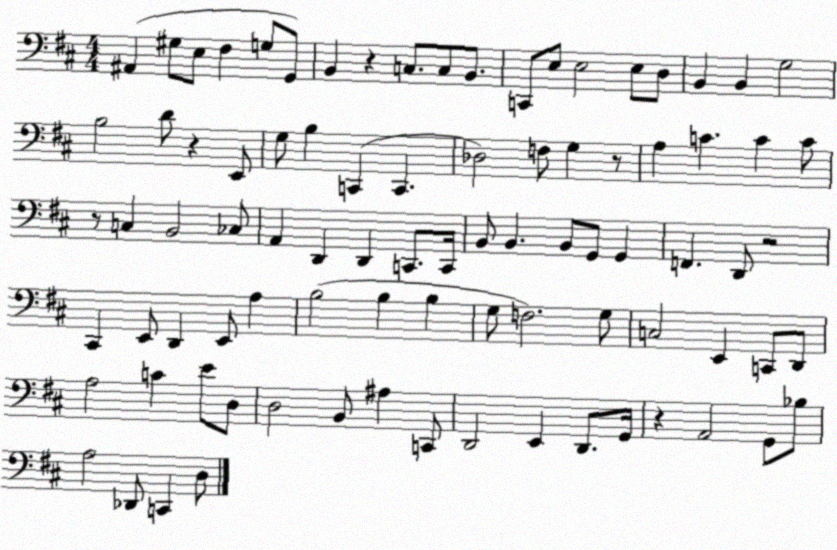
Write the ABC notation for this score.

X:1
T:
M:4/4
L:1/8
K:D clef=bass
(^A,,2 ^G, E, F,2 =G, =G,,) | B,,2 z2 =C,3/2 =C, B,,3/2 | =C,, E, E,4 E, D, | B,,2 B,,2 G,4 |
B,4 D z2 E,, | G, B,2 (=C,,2 =C,,3 | _D,4) =F, G,2 z | A,2 =C3 =C2 =C |
z =C,2 B,,4 _C, | A,,2 D,,2 D,,2 =C,,3/2 =C,,/2 | B,, B,,3 B,, G,, G,,2 | =F,,3 D,, z4 |
C,,2 E,, D,,2 E,, A,2 | (B,4 B,2 B,2 | G, =F,6) G, | =C,4 E,,2 =C,, D,, |
A,4 =C2 E D, | D,4 B,, ^A,2 =C,, | D,,4 E,,2 D,,3/2 G,,/2 | z2 A,,4 G,, _B, |
A,4 _D,, =C,,2 =D, |]